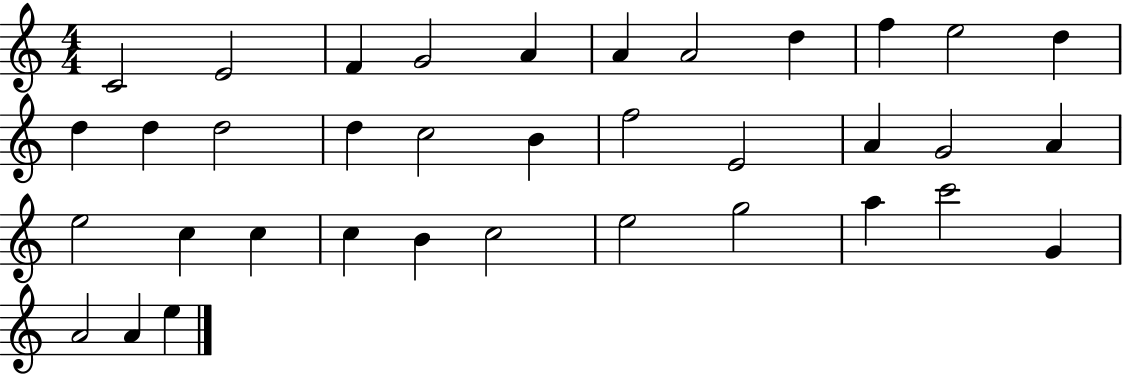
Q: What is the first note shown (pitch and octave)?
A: C4